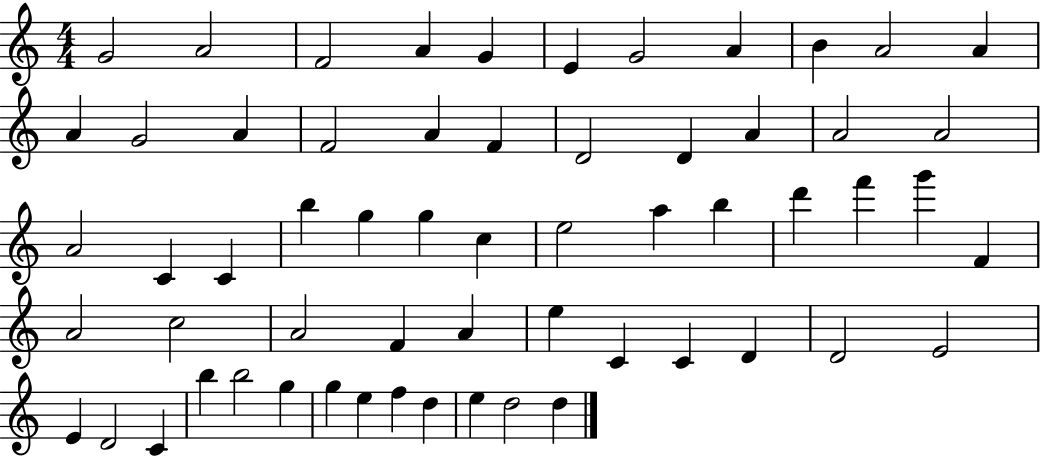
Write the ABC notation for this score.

X:1
T:
M:4/4
L:1/8
K:C
G4 A4 | F4 A2 G2 | E2 G4 A2 | B2 A4 A2 |
A2 G4 A2 | F4 A2 F2 | D4 D2 A2 | A4 A4 |
A4 C2 C2 | b2 g2 g2 c2 | e4 a2 b2 | d'2 f'2 g'2 F2 |
A4 c4 | A4 F2 A2 | e2 C2 C2 D2 | D4 E4 |
E2 D4 C2 | b2 b4 g2 | g2 e2 f2 d2 | e2 d4 d2 |]